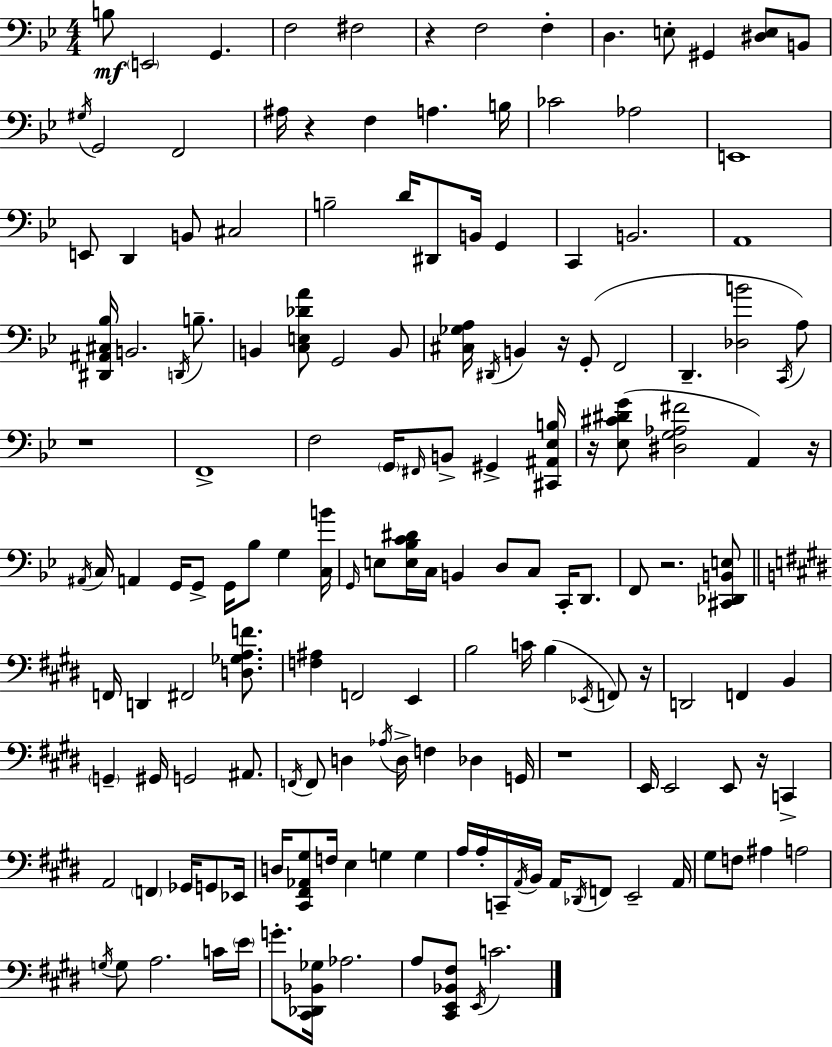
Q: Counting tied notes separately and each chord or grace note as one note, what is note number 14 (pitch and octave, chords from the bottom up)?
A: G2